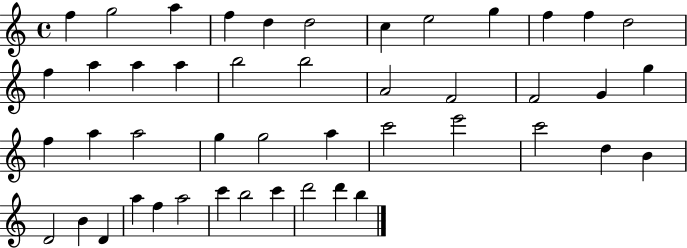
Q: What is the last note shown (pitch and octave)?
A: B5